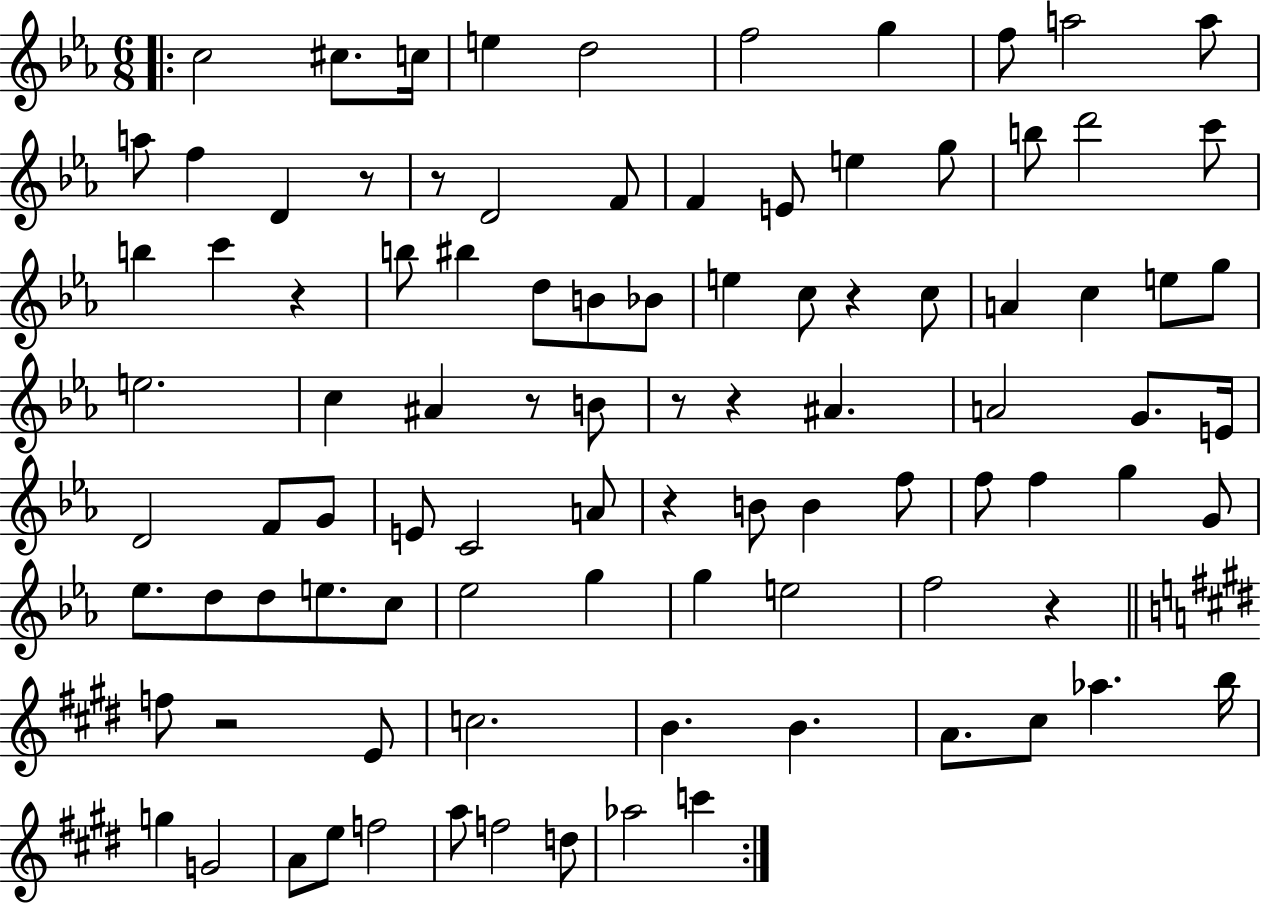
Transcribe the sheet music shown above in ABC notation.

X:1
T:
M:6/8
L:1/8
K:Eb
|: c4 ^c3/2 =c/2 | =e2 d4 | f4 g2 | f =a4 =a |
=a f2 D2 z | z D4 F | F2 =E =e2 g | =b d'4 c' |
=b2 c'2 z2 | =b ^b2 d =B _B | =e2 c z2 c | =A2 c2 =e g |
=e6 | c2 ^A2 z =B | z z2 ^A3 | =A4 G3/2 =E/2 |
D4 F G | =E C4 =A | z2 =B =B2 f | f f2 g2 G |
e3/2 d d =e3/2 c | e4 g2 | g2 =e4 | f4 z2 ||
K:E
=f z4 E | =c6 | B3 B3 | A3/2 c _a3 b/2 |
=g2 =G4 | A e =f4 | a =f4 =d | _a4 =c'2 :|